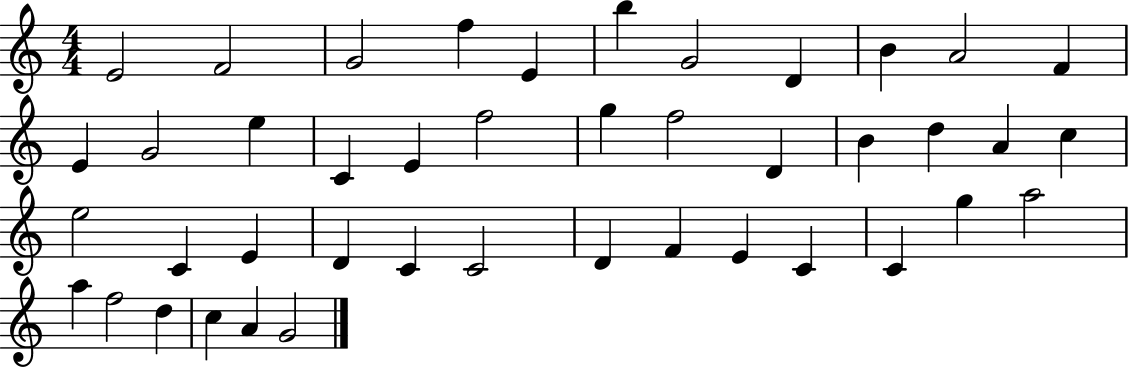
E4/h F4/h G4/h F5/q E4/q B5/q G4/h D4/q B4/q A4/h F4/q E4/q G4/h E5/q C4/q E4/q F5/h G5/q F5/h D4/q B4/q D5/q A4/q C5/q E5/h C4/q E4/q D4/q C4/q C4/h D4/q F4/q E4/q C4/q C4/q G5/q A5/h A5/q F5/h D5/q C5/q A4/q G4/h